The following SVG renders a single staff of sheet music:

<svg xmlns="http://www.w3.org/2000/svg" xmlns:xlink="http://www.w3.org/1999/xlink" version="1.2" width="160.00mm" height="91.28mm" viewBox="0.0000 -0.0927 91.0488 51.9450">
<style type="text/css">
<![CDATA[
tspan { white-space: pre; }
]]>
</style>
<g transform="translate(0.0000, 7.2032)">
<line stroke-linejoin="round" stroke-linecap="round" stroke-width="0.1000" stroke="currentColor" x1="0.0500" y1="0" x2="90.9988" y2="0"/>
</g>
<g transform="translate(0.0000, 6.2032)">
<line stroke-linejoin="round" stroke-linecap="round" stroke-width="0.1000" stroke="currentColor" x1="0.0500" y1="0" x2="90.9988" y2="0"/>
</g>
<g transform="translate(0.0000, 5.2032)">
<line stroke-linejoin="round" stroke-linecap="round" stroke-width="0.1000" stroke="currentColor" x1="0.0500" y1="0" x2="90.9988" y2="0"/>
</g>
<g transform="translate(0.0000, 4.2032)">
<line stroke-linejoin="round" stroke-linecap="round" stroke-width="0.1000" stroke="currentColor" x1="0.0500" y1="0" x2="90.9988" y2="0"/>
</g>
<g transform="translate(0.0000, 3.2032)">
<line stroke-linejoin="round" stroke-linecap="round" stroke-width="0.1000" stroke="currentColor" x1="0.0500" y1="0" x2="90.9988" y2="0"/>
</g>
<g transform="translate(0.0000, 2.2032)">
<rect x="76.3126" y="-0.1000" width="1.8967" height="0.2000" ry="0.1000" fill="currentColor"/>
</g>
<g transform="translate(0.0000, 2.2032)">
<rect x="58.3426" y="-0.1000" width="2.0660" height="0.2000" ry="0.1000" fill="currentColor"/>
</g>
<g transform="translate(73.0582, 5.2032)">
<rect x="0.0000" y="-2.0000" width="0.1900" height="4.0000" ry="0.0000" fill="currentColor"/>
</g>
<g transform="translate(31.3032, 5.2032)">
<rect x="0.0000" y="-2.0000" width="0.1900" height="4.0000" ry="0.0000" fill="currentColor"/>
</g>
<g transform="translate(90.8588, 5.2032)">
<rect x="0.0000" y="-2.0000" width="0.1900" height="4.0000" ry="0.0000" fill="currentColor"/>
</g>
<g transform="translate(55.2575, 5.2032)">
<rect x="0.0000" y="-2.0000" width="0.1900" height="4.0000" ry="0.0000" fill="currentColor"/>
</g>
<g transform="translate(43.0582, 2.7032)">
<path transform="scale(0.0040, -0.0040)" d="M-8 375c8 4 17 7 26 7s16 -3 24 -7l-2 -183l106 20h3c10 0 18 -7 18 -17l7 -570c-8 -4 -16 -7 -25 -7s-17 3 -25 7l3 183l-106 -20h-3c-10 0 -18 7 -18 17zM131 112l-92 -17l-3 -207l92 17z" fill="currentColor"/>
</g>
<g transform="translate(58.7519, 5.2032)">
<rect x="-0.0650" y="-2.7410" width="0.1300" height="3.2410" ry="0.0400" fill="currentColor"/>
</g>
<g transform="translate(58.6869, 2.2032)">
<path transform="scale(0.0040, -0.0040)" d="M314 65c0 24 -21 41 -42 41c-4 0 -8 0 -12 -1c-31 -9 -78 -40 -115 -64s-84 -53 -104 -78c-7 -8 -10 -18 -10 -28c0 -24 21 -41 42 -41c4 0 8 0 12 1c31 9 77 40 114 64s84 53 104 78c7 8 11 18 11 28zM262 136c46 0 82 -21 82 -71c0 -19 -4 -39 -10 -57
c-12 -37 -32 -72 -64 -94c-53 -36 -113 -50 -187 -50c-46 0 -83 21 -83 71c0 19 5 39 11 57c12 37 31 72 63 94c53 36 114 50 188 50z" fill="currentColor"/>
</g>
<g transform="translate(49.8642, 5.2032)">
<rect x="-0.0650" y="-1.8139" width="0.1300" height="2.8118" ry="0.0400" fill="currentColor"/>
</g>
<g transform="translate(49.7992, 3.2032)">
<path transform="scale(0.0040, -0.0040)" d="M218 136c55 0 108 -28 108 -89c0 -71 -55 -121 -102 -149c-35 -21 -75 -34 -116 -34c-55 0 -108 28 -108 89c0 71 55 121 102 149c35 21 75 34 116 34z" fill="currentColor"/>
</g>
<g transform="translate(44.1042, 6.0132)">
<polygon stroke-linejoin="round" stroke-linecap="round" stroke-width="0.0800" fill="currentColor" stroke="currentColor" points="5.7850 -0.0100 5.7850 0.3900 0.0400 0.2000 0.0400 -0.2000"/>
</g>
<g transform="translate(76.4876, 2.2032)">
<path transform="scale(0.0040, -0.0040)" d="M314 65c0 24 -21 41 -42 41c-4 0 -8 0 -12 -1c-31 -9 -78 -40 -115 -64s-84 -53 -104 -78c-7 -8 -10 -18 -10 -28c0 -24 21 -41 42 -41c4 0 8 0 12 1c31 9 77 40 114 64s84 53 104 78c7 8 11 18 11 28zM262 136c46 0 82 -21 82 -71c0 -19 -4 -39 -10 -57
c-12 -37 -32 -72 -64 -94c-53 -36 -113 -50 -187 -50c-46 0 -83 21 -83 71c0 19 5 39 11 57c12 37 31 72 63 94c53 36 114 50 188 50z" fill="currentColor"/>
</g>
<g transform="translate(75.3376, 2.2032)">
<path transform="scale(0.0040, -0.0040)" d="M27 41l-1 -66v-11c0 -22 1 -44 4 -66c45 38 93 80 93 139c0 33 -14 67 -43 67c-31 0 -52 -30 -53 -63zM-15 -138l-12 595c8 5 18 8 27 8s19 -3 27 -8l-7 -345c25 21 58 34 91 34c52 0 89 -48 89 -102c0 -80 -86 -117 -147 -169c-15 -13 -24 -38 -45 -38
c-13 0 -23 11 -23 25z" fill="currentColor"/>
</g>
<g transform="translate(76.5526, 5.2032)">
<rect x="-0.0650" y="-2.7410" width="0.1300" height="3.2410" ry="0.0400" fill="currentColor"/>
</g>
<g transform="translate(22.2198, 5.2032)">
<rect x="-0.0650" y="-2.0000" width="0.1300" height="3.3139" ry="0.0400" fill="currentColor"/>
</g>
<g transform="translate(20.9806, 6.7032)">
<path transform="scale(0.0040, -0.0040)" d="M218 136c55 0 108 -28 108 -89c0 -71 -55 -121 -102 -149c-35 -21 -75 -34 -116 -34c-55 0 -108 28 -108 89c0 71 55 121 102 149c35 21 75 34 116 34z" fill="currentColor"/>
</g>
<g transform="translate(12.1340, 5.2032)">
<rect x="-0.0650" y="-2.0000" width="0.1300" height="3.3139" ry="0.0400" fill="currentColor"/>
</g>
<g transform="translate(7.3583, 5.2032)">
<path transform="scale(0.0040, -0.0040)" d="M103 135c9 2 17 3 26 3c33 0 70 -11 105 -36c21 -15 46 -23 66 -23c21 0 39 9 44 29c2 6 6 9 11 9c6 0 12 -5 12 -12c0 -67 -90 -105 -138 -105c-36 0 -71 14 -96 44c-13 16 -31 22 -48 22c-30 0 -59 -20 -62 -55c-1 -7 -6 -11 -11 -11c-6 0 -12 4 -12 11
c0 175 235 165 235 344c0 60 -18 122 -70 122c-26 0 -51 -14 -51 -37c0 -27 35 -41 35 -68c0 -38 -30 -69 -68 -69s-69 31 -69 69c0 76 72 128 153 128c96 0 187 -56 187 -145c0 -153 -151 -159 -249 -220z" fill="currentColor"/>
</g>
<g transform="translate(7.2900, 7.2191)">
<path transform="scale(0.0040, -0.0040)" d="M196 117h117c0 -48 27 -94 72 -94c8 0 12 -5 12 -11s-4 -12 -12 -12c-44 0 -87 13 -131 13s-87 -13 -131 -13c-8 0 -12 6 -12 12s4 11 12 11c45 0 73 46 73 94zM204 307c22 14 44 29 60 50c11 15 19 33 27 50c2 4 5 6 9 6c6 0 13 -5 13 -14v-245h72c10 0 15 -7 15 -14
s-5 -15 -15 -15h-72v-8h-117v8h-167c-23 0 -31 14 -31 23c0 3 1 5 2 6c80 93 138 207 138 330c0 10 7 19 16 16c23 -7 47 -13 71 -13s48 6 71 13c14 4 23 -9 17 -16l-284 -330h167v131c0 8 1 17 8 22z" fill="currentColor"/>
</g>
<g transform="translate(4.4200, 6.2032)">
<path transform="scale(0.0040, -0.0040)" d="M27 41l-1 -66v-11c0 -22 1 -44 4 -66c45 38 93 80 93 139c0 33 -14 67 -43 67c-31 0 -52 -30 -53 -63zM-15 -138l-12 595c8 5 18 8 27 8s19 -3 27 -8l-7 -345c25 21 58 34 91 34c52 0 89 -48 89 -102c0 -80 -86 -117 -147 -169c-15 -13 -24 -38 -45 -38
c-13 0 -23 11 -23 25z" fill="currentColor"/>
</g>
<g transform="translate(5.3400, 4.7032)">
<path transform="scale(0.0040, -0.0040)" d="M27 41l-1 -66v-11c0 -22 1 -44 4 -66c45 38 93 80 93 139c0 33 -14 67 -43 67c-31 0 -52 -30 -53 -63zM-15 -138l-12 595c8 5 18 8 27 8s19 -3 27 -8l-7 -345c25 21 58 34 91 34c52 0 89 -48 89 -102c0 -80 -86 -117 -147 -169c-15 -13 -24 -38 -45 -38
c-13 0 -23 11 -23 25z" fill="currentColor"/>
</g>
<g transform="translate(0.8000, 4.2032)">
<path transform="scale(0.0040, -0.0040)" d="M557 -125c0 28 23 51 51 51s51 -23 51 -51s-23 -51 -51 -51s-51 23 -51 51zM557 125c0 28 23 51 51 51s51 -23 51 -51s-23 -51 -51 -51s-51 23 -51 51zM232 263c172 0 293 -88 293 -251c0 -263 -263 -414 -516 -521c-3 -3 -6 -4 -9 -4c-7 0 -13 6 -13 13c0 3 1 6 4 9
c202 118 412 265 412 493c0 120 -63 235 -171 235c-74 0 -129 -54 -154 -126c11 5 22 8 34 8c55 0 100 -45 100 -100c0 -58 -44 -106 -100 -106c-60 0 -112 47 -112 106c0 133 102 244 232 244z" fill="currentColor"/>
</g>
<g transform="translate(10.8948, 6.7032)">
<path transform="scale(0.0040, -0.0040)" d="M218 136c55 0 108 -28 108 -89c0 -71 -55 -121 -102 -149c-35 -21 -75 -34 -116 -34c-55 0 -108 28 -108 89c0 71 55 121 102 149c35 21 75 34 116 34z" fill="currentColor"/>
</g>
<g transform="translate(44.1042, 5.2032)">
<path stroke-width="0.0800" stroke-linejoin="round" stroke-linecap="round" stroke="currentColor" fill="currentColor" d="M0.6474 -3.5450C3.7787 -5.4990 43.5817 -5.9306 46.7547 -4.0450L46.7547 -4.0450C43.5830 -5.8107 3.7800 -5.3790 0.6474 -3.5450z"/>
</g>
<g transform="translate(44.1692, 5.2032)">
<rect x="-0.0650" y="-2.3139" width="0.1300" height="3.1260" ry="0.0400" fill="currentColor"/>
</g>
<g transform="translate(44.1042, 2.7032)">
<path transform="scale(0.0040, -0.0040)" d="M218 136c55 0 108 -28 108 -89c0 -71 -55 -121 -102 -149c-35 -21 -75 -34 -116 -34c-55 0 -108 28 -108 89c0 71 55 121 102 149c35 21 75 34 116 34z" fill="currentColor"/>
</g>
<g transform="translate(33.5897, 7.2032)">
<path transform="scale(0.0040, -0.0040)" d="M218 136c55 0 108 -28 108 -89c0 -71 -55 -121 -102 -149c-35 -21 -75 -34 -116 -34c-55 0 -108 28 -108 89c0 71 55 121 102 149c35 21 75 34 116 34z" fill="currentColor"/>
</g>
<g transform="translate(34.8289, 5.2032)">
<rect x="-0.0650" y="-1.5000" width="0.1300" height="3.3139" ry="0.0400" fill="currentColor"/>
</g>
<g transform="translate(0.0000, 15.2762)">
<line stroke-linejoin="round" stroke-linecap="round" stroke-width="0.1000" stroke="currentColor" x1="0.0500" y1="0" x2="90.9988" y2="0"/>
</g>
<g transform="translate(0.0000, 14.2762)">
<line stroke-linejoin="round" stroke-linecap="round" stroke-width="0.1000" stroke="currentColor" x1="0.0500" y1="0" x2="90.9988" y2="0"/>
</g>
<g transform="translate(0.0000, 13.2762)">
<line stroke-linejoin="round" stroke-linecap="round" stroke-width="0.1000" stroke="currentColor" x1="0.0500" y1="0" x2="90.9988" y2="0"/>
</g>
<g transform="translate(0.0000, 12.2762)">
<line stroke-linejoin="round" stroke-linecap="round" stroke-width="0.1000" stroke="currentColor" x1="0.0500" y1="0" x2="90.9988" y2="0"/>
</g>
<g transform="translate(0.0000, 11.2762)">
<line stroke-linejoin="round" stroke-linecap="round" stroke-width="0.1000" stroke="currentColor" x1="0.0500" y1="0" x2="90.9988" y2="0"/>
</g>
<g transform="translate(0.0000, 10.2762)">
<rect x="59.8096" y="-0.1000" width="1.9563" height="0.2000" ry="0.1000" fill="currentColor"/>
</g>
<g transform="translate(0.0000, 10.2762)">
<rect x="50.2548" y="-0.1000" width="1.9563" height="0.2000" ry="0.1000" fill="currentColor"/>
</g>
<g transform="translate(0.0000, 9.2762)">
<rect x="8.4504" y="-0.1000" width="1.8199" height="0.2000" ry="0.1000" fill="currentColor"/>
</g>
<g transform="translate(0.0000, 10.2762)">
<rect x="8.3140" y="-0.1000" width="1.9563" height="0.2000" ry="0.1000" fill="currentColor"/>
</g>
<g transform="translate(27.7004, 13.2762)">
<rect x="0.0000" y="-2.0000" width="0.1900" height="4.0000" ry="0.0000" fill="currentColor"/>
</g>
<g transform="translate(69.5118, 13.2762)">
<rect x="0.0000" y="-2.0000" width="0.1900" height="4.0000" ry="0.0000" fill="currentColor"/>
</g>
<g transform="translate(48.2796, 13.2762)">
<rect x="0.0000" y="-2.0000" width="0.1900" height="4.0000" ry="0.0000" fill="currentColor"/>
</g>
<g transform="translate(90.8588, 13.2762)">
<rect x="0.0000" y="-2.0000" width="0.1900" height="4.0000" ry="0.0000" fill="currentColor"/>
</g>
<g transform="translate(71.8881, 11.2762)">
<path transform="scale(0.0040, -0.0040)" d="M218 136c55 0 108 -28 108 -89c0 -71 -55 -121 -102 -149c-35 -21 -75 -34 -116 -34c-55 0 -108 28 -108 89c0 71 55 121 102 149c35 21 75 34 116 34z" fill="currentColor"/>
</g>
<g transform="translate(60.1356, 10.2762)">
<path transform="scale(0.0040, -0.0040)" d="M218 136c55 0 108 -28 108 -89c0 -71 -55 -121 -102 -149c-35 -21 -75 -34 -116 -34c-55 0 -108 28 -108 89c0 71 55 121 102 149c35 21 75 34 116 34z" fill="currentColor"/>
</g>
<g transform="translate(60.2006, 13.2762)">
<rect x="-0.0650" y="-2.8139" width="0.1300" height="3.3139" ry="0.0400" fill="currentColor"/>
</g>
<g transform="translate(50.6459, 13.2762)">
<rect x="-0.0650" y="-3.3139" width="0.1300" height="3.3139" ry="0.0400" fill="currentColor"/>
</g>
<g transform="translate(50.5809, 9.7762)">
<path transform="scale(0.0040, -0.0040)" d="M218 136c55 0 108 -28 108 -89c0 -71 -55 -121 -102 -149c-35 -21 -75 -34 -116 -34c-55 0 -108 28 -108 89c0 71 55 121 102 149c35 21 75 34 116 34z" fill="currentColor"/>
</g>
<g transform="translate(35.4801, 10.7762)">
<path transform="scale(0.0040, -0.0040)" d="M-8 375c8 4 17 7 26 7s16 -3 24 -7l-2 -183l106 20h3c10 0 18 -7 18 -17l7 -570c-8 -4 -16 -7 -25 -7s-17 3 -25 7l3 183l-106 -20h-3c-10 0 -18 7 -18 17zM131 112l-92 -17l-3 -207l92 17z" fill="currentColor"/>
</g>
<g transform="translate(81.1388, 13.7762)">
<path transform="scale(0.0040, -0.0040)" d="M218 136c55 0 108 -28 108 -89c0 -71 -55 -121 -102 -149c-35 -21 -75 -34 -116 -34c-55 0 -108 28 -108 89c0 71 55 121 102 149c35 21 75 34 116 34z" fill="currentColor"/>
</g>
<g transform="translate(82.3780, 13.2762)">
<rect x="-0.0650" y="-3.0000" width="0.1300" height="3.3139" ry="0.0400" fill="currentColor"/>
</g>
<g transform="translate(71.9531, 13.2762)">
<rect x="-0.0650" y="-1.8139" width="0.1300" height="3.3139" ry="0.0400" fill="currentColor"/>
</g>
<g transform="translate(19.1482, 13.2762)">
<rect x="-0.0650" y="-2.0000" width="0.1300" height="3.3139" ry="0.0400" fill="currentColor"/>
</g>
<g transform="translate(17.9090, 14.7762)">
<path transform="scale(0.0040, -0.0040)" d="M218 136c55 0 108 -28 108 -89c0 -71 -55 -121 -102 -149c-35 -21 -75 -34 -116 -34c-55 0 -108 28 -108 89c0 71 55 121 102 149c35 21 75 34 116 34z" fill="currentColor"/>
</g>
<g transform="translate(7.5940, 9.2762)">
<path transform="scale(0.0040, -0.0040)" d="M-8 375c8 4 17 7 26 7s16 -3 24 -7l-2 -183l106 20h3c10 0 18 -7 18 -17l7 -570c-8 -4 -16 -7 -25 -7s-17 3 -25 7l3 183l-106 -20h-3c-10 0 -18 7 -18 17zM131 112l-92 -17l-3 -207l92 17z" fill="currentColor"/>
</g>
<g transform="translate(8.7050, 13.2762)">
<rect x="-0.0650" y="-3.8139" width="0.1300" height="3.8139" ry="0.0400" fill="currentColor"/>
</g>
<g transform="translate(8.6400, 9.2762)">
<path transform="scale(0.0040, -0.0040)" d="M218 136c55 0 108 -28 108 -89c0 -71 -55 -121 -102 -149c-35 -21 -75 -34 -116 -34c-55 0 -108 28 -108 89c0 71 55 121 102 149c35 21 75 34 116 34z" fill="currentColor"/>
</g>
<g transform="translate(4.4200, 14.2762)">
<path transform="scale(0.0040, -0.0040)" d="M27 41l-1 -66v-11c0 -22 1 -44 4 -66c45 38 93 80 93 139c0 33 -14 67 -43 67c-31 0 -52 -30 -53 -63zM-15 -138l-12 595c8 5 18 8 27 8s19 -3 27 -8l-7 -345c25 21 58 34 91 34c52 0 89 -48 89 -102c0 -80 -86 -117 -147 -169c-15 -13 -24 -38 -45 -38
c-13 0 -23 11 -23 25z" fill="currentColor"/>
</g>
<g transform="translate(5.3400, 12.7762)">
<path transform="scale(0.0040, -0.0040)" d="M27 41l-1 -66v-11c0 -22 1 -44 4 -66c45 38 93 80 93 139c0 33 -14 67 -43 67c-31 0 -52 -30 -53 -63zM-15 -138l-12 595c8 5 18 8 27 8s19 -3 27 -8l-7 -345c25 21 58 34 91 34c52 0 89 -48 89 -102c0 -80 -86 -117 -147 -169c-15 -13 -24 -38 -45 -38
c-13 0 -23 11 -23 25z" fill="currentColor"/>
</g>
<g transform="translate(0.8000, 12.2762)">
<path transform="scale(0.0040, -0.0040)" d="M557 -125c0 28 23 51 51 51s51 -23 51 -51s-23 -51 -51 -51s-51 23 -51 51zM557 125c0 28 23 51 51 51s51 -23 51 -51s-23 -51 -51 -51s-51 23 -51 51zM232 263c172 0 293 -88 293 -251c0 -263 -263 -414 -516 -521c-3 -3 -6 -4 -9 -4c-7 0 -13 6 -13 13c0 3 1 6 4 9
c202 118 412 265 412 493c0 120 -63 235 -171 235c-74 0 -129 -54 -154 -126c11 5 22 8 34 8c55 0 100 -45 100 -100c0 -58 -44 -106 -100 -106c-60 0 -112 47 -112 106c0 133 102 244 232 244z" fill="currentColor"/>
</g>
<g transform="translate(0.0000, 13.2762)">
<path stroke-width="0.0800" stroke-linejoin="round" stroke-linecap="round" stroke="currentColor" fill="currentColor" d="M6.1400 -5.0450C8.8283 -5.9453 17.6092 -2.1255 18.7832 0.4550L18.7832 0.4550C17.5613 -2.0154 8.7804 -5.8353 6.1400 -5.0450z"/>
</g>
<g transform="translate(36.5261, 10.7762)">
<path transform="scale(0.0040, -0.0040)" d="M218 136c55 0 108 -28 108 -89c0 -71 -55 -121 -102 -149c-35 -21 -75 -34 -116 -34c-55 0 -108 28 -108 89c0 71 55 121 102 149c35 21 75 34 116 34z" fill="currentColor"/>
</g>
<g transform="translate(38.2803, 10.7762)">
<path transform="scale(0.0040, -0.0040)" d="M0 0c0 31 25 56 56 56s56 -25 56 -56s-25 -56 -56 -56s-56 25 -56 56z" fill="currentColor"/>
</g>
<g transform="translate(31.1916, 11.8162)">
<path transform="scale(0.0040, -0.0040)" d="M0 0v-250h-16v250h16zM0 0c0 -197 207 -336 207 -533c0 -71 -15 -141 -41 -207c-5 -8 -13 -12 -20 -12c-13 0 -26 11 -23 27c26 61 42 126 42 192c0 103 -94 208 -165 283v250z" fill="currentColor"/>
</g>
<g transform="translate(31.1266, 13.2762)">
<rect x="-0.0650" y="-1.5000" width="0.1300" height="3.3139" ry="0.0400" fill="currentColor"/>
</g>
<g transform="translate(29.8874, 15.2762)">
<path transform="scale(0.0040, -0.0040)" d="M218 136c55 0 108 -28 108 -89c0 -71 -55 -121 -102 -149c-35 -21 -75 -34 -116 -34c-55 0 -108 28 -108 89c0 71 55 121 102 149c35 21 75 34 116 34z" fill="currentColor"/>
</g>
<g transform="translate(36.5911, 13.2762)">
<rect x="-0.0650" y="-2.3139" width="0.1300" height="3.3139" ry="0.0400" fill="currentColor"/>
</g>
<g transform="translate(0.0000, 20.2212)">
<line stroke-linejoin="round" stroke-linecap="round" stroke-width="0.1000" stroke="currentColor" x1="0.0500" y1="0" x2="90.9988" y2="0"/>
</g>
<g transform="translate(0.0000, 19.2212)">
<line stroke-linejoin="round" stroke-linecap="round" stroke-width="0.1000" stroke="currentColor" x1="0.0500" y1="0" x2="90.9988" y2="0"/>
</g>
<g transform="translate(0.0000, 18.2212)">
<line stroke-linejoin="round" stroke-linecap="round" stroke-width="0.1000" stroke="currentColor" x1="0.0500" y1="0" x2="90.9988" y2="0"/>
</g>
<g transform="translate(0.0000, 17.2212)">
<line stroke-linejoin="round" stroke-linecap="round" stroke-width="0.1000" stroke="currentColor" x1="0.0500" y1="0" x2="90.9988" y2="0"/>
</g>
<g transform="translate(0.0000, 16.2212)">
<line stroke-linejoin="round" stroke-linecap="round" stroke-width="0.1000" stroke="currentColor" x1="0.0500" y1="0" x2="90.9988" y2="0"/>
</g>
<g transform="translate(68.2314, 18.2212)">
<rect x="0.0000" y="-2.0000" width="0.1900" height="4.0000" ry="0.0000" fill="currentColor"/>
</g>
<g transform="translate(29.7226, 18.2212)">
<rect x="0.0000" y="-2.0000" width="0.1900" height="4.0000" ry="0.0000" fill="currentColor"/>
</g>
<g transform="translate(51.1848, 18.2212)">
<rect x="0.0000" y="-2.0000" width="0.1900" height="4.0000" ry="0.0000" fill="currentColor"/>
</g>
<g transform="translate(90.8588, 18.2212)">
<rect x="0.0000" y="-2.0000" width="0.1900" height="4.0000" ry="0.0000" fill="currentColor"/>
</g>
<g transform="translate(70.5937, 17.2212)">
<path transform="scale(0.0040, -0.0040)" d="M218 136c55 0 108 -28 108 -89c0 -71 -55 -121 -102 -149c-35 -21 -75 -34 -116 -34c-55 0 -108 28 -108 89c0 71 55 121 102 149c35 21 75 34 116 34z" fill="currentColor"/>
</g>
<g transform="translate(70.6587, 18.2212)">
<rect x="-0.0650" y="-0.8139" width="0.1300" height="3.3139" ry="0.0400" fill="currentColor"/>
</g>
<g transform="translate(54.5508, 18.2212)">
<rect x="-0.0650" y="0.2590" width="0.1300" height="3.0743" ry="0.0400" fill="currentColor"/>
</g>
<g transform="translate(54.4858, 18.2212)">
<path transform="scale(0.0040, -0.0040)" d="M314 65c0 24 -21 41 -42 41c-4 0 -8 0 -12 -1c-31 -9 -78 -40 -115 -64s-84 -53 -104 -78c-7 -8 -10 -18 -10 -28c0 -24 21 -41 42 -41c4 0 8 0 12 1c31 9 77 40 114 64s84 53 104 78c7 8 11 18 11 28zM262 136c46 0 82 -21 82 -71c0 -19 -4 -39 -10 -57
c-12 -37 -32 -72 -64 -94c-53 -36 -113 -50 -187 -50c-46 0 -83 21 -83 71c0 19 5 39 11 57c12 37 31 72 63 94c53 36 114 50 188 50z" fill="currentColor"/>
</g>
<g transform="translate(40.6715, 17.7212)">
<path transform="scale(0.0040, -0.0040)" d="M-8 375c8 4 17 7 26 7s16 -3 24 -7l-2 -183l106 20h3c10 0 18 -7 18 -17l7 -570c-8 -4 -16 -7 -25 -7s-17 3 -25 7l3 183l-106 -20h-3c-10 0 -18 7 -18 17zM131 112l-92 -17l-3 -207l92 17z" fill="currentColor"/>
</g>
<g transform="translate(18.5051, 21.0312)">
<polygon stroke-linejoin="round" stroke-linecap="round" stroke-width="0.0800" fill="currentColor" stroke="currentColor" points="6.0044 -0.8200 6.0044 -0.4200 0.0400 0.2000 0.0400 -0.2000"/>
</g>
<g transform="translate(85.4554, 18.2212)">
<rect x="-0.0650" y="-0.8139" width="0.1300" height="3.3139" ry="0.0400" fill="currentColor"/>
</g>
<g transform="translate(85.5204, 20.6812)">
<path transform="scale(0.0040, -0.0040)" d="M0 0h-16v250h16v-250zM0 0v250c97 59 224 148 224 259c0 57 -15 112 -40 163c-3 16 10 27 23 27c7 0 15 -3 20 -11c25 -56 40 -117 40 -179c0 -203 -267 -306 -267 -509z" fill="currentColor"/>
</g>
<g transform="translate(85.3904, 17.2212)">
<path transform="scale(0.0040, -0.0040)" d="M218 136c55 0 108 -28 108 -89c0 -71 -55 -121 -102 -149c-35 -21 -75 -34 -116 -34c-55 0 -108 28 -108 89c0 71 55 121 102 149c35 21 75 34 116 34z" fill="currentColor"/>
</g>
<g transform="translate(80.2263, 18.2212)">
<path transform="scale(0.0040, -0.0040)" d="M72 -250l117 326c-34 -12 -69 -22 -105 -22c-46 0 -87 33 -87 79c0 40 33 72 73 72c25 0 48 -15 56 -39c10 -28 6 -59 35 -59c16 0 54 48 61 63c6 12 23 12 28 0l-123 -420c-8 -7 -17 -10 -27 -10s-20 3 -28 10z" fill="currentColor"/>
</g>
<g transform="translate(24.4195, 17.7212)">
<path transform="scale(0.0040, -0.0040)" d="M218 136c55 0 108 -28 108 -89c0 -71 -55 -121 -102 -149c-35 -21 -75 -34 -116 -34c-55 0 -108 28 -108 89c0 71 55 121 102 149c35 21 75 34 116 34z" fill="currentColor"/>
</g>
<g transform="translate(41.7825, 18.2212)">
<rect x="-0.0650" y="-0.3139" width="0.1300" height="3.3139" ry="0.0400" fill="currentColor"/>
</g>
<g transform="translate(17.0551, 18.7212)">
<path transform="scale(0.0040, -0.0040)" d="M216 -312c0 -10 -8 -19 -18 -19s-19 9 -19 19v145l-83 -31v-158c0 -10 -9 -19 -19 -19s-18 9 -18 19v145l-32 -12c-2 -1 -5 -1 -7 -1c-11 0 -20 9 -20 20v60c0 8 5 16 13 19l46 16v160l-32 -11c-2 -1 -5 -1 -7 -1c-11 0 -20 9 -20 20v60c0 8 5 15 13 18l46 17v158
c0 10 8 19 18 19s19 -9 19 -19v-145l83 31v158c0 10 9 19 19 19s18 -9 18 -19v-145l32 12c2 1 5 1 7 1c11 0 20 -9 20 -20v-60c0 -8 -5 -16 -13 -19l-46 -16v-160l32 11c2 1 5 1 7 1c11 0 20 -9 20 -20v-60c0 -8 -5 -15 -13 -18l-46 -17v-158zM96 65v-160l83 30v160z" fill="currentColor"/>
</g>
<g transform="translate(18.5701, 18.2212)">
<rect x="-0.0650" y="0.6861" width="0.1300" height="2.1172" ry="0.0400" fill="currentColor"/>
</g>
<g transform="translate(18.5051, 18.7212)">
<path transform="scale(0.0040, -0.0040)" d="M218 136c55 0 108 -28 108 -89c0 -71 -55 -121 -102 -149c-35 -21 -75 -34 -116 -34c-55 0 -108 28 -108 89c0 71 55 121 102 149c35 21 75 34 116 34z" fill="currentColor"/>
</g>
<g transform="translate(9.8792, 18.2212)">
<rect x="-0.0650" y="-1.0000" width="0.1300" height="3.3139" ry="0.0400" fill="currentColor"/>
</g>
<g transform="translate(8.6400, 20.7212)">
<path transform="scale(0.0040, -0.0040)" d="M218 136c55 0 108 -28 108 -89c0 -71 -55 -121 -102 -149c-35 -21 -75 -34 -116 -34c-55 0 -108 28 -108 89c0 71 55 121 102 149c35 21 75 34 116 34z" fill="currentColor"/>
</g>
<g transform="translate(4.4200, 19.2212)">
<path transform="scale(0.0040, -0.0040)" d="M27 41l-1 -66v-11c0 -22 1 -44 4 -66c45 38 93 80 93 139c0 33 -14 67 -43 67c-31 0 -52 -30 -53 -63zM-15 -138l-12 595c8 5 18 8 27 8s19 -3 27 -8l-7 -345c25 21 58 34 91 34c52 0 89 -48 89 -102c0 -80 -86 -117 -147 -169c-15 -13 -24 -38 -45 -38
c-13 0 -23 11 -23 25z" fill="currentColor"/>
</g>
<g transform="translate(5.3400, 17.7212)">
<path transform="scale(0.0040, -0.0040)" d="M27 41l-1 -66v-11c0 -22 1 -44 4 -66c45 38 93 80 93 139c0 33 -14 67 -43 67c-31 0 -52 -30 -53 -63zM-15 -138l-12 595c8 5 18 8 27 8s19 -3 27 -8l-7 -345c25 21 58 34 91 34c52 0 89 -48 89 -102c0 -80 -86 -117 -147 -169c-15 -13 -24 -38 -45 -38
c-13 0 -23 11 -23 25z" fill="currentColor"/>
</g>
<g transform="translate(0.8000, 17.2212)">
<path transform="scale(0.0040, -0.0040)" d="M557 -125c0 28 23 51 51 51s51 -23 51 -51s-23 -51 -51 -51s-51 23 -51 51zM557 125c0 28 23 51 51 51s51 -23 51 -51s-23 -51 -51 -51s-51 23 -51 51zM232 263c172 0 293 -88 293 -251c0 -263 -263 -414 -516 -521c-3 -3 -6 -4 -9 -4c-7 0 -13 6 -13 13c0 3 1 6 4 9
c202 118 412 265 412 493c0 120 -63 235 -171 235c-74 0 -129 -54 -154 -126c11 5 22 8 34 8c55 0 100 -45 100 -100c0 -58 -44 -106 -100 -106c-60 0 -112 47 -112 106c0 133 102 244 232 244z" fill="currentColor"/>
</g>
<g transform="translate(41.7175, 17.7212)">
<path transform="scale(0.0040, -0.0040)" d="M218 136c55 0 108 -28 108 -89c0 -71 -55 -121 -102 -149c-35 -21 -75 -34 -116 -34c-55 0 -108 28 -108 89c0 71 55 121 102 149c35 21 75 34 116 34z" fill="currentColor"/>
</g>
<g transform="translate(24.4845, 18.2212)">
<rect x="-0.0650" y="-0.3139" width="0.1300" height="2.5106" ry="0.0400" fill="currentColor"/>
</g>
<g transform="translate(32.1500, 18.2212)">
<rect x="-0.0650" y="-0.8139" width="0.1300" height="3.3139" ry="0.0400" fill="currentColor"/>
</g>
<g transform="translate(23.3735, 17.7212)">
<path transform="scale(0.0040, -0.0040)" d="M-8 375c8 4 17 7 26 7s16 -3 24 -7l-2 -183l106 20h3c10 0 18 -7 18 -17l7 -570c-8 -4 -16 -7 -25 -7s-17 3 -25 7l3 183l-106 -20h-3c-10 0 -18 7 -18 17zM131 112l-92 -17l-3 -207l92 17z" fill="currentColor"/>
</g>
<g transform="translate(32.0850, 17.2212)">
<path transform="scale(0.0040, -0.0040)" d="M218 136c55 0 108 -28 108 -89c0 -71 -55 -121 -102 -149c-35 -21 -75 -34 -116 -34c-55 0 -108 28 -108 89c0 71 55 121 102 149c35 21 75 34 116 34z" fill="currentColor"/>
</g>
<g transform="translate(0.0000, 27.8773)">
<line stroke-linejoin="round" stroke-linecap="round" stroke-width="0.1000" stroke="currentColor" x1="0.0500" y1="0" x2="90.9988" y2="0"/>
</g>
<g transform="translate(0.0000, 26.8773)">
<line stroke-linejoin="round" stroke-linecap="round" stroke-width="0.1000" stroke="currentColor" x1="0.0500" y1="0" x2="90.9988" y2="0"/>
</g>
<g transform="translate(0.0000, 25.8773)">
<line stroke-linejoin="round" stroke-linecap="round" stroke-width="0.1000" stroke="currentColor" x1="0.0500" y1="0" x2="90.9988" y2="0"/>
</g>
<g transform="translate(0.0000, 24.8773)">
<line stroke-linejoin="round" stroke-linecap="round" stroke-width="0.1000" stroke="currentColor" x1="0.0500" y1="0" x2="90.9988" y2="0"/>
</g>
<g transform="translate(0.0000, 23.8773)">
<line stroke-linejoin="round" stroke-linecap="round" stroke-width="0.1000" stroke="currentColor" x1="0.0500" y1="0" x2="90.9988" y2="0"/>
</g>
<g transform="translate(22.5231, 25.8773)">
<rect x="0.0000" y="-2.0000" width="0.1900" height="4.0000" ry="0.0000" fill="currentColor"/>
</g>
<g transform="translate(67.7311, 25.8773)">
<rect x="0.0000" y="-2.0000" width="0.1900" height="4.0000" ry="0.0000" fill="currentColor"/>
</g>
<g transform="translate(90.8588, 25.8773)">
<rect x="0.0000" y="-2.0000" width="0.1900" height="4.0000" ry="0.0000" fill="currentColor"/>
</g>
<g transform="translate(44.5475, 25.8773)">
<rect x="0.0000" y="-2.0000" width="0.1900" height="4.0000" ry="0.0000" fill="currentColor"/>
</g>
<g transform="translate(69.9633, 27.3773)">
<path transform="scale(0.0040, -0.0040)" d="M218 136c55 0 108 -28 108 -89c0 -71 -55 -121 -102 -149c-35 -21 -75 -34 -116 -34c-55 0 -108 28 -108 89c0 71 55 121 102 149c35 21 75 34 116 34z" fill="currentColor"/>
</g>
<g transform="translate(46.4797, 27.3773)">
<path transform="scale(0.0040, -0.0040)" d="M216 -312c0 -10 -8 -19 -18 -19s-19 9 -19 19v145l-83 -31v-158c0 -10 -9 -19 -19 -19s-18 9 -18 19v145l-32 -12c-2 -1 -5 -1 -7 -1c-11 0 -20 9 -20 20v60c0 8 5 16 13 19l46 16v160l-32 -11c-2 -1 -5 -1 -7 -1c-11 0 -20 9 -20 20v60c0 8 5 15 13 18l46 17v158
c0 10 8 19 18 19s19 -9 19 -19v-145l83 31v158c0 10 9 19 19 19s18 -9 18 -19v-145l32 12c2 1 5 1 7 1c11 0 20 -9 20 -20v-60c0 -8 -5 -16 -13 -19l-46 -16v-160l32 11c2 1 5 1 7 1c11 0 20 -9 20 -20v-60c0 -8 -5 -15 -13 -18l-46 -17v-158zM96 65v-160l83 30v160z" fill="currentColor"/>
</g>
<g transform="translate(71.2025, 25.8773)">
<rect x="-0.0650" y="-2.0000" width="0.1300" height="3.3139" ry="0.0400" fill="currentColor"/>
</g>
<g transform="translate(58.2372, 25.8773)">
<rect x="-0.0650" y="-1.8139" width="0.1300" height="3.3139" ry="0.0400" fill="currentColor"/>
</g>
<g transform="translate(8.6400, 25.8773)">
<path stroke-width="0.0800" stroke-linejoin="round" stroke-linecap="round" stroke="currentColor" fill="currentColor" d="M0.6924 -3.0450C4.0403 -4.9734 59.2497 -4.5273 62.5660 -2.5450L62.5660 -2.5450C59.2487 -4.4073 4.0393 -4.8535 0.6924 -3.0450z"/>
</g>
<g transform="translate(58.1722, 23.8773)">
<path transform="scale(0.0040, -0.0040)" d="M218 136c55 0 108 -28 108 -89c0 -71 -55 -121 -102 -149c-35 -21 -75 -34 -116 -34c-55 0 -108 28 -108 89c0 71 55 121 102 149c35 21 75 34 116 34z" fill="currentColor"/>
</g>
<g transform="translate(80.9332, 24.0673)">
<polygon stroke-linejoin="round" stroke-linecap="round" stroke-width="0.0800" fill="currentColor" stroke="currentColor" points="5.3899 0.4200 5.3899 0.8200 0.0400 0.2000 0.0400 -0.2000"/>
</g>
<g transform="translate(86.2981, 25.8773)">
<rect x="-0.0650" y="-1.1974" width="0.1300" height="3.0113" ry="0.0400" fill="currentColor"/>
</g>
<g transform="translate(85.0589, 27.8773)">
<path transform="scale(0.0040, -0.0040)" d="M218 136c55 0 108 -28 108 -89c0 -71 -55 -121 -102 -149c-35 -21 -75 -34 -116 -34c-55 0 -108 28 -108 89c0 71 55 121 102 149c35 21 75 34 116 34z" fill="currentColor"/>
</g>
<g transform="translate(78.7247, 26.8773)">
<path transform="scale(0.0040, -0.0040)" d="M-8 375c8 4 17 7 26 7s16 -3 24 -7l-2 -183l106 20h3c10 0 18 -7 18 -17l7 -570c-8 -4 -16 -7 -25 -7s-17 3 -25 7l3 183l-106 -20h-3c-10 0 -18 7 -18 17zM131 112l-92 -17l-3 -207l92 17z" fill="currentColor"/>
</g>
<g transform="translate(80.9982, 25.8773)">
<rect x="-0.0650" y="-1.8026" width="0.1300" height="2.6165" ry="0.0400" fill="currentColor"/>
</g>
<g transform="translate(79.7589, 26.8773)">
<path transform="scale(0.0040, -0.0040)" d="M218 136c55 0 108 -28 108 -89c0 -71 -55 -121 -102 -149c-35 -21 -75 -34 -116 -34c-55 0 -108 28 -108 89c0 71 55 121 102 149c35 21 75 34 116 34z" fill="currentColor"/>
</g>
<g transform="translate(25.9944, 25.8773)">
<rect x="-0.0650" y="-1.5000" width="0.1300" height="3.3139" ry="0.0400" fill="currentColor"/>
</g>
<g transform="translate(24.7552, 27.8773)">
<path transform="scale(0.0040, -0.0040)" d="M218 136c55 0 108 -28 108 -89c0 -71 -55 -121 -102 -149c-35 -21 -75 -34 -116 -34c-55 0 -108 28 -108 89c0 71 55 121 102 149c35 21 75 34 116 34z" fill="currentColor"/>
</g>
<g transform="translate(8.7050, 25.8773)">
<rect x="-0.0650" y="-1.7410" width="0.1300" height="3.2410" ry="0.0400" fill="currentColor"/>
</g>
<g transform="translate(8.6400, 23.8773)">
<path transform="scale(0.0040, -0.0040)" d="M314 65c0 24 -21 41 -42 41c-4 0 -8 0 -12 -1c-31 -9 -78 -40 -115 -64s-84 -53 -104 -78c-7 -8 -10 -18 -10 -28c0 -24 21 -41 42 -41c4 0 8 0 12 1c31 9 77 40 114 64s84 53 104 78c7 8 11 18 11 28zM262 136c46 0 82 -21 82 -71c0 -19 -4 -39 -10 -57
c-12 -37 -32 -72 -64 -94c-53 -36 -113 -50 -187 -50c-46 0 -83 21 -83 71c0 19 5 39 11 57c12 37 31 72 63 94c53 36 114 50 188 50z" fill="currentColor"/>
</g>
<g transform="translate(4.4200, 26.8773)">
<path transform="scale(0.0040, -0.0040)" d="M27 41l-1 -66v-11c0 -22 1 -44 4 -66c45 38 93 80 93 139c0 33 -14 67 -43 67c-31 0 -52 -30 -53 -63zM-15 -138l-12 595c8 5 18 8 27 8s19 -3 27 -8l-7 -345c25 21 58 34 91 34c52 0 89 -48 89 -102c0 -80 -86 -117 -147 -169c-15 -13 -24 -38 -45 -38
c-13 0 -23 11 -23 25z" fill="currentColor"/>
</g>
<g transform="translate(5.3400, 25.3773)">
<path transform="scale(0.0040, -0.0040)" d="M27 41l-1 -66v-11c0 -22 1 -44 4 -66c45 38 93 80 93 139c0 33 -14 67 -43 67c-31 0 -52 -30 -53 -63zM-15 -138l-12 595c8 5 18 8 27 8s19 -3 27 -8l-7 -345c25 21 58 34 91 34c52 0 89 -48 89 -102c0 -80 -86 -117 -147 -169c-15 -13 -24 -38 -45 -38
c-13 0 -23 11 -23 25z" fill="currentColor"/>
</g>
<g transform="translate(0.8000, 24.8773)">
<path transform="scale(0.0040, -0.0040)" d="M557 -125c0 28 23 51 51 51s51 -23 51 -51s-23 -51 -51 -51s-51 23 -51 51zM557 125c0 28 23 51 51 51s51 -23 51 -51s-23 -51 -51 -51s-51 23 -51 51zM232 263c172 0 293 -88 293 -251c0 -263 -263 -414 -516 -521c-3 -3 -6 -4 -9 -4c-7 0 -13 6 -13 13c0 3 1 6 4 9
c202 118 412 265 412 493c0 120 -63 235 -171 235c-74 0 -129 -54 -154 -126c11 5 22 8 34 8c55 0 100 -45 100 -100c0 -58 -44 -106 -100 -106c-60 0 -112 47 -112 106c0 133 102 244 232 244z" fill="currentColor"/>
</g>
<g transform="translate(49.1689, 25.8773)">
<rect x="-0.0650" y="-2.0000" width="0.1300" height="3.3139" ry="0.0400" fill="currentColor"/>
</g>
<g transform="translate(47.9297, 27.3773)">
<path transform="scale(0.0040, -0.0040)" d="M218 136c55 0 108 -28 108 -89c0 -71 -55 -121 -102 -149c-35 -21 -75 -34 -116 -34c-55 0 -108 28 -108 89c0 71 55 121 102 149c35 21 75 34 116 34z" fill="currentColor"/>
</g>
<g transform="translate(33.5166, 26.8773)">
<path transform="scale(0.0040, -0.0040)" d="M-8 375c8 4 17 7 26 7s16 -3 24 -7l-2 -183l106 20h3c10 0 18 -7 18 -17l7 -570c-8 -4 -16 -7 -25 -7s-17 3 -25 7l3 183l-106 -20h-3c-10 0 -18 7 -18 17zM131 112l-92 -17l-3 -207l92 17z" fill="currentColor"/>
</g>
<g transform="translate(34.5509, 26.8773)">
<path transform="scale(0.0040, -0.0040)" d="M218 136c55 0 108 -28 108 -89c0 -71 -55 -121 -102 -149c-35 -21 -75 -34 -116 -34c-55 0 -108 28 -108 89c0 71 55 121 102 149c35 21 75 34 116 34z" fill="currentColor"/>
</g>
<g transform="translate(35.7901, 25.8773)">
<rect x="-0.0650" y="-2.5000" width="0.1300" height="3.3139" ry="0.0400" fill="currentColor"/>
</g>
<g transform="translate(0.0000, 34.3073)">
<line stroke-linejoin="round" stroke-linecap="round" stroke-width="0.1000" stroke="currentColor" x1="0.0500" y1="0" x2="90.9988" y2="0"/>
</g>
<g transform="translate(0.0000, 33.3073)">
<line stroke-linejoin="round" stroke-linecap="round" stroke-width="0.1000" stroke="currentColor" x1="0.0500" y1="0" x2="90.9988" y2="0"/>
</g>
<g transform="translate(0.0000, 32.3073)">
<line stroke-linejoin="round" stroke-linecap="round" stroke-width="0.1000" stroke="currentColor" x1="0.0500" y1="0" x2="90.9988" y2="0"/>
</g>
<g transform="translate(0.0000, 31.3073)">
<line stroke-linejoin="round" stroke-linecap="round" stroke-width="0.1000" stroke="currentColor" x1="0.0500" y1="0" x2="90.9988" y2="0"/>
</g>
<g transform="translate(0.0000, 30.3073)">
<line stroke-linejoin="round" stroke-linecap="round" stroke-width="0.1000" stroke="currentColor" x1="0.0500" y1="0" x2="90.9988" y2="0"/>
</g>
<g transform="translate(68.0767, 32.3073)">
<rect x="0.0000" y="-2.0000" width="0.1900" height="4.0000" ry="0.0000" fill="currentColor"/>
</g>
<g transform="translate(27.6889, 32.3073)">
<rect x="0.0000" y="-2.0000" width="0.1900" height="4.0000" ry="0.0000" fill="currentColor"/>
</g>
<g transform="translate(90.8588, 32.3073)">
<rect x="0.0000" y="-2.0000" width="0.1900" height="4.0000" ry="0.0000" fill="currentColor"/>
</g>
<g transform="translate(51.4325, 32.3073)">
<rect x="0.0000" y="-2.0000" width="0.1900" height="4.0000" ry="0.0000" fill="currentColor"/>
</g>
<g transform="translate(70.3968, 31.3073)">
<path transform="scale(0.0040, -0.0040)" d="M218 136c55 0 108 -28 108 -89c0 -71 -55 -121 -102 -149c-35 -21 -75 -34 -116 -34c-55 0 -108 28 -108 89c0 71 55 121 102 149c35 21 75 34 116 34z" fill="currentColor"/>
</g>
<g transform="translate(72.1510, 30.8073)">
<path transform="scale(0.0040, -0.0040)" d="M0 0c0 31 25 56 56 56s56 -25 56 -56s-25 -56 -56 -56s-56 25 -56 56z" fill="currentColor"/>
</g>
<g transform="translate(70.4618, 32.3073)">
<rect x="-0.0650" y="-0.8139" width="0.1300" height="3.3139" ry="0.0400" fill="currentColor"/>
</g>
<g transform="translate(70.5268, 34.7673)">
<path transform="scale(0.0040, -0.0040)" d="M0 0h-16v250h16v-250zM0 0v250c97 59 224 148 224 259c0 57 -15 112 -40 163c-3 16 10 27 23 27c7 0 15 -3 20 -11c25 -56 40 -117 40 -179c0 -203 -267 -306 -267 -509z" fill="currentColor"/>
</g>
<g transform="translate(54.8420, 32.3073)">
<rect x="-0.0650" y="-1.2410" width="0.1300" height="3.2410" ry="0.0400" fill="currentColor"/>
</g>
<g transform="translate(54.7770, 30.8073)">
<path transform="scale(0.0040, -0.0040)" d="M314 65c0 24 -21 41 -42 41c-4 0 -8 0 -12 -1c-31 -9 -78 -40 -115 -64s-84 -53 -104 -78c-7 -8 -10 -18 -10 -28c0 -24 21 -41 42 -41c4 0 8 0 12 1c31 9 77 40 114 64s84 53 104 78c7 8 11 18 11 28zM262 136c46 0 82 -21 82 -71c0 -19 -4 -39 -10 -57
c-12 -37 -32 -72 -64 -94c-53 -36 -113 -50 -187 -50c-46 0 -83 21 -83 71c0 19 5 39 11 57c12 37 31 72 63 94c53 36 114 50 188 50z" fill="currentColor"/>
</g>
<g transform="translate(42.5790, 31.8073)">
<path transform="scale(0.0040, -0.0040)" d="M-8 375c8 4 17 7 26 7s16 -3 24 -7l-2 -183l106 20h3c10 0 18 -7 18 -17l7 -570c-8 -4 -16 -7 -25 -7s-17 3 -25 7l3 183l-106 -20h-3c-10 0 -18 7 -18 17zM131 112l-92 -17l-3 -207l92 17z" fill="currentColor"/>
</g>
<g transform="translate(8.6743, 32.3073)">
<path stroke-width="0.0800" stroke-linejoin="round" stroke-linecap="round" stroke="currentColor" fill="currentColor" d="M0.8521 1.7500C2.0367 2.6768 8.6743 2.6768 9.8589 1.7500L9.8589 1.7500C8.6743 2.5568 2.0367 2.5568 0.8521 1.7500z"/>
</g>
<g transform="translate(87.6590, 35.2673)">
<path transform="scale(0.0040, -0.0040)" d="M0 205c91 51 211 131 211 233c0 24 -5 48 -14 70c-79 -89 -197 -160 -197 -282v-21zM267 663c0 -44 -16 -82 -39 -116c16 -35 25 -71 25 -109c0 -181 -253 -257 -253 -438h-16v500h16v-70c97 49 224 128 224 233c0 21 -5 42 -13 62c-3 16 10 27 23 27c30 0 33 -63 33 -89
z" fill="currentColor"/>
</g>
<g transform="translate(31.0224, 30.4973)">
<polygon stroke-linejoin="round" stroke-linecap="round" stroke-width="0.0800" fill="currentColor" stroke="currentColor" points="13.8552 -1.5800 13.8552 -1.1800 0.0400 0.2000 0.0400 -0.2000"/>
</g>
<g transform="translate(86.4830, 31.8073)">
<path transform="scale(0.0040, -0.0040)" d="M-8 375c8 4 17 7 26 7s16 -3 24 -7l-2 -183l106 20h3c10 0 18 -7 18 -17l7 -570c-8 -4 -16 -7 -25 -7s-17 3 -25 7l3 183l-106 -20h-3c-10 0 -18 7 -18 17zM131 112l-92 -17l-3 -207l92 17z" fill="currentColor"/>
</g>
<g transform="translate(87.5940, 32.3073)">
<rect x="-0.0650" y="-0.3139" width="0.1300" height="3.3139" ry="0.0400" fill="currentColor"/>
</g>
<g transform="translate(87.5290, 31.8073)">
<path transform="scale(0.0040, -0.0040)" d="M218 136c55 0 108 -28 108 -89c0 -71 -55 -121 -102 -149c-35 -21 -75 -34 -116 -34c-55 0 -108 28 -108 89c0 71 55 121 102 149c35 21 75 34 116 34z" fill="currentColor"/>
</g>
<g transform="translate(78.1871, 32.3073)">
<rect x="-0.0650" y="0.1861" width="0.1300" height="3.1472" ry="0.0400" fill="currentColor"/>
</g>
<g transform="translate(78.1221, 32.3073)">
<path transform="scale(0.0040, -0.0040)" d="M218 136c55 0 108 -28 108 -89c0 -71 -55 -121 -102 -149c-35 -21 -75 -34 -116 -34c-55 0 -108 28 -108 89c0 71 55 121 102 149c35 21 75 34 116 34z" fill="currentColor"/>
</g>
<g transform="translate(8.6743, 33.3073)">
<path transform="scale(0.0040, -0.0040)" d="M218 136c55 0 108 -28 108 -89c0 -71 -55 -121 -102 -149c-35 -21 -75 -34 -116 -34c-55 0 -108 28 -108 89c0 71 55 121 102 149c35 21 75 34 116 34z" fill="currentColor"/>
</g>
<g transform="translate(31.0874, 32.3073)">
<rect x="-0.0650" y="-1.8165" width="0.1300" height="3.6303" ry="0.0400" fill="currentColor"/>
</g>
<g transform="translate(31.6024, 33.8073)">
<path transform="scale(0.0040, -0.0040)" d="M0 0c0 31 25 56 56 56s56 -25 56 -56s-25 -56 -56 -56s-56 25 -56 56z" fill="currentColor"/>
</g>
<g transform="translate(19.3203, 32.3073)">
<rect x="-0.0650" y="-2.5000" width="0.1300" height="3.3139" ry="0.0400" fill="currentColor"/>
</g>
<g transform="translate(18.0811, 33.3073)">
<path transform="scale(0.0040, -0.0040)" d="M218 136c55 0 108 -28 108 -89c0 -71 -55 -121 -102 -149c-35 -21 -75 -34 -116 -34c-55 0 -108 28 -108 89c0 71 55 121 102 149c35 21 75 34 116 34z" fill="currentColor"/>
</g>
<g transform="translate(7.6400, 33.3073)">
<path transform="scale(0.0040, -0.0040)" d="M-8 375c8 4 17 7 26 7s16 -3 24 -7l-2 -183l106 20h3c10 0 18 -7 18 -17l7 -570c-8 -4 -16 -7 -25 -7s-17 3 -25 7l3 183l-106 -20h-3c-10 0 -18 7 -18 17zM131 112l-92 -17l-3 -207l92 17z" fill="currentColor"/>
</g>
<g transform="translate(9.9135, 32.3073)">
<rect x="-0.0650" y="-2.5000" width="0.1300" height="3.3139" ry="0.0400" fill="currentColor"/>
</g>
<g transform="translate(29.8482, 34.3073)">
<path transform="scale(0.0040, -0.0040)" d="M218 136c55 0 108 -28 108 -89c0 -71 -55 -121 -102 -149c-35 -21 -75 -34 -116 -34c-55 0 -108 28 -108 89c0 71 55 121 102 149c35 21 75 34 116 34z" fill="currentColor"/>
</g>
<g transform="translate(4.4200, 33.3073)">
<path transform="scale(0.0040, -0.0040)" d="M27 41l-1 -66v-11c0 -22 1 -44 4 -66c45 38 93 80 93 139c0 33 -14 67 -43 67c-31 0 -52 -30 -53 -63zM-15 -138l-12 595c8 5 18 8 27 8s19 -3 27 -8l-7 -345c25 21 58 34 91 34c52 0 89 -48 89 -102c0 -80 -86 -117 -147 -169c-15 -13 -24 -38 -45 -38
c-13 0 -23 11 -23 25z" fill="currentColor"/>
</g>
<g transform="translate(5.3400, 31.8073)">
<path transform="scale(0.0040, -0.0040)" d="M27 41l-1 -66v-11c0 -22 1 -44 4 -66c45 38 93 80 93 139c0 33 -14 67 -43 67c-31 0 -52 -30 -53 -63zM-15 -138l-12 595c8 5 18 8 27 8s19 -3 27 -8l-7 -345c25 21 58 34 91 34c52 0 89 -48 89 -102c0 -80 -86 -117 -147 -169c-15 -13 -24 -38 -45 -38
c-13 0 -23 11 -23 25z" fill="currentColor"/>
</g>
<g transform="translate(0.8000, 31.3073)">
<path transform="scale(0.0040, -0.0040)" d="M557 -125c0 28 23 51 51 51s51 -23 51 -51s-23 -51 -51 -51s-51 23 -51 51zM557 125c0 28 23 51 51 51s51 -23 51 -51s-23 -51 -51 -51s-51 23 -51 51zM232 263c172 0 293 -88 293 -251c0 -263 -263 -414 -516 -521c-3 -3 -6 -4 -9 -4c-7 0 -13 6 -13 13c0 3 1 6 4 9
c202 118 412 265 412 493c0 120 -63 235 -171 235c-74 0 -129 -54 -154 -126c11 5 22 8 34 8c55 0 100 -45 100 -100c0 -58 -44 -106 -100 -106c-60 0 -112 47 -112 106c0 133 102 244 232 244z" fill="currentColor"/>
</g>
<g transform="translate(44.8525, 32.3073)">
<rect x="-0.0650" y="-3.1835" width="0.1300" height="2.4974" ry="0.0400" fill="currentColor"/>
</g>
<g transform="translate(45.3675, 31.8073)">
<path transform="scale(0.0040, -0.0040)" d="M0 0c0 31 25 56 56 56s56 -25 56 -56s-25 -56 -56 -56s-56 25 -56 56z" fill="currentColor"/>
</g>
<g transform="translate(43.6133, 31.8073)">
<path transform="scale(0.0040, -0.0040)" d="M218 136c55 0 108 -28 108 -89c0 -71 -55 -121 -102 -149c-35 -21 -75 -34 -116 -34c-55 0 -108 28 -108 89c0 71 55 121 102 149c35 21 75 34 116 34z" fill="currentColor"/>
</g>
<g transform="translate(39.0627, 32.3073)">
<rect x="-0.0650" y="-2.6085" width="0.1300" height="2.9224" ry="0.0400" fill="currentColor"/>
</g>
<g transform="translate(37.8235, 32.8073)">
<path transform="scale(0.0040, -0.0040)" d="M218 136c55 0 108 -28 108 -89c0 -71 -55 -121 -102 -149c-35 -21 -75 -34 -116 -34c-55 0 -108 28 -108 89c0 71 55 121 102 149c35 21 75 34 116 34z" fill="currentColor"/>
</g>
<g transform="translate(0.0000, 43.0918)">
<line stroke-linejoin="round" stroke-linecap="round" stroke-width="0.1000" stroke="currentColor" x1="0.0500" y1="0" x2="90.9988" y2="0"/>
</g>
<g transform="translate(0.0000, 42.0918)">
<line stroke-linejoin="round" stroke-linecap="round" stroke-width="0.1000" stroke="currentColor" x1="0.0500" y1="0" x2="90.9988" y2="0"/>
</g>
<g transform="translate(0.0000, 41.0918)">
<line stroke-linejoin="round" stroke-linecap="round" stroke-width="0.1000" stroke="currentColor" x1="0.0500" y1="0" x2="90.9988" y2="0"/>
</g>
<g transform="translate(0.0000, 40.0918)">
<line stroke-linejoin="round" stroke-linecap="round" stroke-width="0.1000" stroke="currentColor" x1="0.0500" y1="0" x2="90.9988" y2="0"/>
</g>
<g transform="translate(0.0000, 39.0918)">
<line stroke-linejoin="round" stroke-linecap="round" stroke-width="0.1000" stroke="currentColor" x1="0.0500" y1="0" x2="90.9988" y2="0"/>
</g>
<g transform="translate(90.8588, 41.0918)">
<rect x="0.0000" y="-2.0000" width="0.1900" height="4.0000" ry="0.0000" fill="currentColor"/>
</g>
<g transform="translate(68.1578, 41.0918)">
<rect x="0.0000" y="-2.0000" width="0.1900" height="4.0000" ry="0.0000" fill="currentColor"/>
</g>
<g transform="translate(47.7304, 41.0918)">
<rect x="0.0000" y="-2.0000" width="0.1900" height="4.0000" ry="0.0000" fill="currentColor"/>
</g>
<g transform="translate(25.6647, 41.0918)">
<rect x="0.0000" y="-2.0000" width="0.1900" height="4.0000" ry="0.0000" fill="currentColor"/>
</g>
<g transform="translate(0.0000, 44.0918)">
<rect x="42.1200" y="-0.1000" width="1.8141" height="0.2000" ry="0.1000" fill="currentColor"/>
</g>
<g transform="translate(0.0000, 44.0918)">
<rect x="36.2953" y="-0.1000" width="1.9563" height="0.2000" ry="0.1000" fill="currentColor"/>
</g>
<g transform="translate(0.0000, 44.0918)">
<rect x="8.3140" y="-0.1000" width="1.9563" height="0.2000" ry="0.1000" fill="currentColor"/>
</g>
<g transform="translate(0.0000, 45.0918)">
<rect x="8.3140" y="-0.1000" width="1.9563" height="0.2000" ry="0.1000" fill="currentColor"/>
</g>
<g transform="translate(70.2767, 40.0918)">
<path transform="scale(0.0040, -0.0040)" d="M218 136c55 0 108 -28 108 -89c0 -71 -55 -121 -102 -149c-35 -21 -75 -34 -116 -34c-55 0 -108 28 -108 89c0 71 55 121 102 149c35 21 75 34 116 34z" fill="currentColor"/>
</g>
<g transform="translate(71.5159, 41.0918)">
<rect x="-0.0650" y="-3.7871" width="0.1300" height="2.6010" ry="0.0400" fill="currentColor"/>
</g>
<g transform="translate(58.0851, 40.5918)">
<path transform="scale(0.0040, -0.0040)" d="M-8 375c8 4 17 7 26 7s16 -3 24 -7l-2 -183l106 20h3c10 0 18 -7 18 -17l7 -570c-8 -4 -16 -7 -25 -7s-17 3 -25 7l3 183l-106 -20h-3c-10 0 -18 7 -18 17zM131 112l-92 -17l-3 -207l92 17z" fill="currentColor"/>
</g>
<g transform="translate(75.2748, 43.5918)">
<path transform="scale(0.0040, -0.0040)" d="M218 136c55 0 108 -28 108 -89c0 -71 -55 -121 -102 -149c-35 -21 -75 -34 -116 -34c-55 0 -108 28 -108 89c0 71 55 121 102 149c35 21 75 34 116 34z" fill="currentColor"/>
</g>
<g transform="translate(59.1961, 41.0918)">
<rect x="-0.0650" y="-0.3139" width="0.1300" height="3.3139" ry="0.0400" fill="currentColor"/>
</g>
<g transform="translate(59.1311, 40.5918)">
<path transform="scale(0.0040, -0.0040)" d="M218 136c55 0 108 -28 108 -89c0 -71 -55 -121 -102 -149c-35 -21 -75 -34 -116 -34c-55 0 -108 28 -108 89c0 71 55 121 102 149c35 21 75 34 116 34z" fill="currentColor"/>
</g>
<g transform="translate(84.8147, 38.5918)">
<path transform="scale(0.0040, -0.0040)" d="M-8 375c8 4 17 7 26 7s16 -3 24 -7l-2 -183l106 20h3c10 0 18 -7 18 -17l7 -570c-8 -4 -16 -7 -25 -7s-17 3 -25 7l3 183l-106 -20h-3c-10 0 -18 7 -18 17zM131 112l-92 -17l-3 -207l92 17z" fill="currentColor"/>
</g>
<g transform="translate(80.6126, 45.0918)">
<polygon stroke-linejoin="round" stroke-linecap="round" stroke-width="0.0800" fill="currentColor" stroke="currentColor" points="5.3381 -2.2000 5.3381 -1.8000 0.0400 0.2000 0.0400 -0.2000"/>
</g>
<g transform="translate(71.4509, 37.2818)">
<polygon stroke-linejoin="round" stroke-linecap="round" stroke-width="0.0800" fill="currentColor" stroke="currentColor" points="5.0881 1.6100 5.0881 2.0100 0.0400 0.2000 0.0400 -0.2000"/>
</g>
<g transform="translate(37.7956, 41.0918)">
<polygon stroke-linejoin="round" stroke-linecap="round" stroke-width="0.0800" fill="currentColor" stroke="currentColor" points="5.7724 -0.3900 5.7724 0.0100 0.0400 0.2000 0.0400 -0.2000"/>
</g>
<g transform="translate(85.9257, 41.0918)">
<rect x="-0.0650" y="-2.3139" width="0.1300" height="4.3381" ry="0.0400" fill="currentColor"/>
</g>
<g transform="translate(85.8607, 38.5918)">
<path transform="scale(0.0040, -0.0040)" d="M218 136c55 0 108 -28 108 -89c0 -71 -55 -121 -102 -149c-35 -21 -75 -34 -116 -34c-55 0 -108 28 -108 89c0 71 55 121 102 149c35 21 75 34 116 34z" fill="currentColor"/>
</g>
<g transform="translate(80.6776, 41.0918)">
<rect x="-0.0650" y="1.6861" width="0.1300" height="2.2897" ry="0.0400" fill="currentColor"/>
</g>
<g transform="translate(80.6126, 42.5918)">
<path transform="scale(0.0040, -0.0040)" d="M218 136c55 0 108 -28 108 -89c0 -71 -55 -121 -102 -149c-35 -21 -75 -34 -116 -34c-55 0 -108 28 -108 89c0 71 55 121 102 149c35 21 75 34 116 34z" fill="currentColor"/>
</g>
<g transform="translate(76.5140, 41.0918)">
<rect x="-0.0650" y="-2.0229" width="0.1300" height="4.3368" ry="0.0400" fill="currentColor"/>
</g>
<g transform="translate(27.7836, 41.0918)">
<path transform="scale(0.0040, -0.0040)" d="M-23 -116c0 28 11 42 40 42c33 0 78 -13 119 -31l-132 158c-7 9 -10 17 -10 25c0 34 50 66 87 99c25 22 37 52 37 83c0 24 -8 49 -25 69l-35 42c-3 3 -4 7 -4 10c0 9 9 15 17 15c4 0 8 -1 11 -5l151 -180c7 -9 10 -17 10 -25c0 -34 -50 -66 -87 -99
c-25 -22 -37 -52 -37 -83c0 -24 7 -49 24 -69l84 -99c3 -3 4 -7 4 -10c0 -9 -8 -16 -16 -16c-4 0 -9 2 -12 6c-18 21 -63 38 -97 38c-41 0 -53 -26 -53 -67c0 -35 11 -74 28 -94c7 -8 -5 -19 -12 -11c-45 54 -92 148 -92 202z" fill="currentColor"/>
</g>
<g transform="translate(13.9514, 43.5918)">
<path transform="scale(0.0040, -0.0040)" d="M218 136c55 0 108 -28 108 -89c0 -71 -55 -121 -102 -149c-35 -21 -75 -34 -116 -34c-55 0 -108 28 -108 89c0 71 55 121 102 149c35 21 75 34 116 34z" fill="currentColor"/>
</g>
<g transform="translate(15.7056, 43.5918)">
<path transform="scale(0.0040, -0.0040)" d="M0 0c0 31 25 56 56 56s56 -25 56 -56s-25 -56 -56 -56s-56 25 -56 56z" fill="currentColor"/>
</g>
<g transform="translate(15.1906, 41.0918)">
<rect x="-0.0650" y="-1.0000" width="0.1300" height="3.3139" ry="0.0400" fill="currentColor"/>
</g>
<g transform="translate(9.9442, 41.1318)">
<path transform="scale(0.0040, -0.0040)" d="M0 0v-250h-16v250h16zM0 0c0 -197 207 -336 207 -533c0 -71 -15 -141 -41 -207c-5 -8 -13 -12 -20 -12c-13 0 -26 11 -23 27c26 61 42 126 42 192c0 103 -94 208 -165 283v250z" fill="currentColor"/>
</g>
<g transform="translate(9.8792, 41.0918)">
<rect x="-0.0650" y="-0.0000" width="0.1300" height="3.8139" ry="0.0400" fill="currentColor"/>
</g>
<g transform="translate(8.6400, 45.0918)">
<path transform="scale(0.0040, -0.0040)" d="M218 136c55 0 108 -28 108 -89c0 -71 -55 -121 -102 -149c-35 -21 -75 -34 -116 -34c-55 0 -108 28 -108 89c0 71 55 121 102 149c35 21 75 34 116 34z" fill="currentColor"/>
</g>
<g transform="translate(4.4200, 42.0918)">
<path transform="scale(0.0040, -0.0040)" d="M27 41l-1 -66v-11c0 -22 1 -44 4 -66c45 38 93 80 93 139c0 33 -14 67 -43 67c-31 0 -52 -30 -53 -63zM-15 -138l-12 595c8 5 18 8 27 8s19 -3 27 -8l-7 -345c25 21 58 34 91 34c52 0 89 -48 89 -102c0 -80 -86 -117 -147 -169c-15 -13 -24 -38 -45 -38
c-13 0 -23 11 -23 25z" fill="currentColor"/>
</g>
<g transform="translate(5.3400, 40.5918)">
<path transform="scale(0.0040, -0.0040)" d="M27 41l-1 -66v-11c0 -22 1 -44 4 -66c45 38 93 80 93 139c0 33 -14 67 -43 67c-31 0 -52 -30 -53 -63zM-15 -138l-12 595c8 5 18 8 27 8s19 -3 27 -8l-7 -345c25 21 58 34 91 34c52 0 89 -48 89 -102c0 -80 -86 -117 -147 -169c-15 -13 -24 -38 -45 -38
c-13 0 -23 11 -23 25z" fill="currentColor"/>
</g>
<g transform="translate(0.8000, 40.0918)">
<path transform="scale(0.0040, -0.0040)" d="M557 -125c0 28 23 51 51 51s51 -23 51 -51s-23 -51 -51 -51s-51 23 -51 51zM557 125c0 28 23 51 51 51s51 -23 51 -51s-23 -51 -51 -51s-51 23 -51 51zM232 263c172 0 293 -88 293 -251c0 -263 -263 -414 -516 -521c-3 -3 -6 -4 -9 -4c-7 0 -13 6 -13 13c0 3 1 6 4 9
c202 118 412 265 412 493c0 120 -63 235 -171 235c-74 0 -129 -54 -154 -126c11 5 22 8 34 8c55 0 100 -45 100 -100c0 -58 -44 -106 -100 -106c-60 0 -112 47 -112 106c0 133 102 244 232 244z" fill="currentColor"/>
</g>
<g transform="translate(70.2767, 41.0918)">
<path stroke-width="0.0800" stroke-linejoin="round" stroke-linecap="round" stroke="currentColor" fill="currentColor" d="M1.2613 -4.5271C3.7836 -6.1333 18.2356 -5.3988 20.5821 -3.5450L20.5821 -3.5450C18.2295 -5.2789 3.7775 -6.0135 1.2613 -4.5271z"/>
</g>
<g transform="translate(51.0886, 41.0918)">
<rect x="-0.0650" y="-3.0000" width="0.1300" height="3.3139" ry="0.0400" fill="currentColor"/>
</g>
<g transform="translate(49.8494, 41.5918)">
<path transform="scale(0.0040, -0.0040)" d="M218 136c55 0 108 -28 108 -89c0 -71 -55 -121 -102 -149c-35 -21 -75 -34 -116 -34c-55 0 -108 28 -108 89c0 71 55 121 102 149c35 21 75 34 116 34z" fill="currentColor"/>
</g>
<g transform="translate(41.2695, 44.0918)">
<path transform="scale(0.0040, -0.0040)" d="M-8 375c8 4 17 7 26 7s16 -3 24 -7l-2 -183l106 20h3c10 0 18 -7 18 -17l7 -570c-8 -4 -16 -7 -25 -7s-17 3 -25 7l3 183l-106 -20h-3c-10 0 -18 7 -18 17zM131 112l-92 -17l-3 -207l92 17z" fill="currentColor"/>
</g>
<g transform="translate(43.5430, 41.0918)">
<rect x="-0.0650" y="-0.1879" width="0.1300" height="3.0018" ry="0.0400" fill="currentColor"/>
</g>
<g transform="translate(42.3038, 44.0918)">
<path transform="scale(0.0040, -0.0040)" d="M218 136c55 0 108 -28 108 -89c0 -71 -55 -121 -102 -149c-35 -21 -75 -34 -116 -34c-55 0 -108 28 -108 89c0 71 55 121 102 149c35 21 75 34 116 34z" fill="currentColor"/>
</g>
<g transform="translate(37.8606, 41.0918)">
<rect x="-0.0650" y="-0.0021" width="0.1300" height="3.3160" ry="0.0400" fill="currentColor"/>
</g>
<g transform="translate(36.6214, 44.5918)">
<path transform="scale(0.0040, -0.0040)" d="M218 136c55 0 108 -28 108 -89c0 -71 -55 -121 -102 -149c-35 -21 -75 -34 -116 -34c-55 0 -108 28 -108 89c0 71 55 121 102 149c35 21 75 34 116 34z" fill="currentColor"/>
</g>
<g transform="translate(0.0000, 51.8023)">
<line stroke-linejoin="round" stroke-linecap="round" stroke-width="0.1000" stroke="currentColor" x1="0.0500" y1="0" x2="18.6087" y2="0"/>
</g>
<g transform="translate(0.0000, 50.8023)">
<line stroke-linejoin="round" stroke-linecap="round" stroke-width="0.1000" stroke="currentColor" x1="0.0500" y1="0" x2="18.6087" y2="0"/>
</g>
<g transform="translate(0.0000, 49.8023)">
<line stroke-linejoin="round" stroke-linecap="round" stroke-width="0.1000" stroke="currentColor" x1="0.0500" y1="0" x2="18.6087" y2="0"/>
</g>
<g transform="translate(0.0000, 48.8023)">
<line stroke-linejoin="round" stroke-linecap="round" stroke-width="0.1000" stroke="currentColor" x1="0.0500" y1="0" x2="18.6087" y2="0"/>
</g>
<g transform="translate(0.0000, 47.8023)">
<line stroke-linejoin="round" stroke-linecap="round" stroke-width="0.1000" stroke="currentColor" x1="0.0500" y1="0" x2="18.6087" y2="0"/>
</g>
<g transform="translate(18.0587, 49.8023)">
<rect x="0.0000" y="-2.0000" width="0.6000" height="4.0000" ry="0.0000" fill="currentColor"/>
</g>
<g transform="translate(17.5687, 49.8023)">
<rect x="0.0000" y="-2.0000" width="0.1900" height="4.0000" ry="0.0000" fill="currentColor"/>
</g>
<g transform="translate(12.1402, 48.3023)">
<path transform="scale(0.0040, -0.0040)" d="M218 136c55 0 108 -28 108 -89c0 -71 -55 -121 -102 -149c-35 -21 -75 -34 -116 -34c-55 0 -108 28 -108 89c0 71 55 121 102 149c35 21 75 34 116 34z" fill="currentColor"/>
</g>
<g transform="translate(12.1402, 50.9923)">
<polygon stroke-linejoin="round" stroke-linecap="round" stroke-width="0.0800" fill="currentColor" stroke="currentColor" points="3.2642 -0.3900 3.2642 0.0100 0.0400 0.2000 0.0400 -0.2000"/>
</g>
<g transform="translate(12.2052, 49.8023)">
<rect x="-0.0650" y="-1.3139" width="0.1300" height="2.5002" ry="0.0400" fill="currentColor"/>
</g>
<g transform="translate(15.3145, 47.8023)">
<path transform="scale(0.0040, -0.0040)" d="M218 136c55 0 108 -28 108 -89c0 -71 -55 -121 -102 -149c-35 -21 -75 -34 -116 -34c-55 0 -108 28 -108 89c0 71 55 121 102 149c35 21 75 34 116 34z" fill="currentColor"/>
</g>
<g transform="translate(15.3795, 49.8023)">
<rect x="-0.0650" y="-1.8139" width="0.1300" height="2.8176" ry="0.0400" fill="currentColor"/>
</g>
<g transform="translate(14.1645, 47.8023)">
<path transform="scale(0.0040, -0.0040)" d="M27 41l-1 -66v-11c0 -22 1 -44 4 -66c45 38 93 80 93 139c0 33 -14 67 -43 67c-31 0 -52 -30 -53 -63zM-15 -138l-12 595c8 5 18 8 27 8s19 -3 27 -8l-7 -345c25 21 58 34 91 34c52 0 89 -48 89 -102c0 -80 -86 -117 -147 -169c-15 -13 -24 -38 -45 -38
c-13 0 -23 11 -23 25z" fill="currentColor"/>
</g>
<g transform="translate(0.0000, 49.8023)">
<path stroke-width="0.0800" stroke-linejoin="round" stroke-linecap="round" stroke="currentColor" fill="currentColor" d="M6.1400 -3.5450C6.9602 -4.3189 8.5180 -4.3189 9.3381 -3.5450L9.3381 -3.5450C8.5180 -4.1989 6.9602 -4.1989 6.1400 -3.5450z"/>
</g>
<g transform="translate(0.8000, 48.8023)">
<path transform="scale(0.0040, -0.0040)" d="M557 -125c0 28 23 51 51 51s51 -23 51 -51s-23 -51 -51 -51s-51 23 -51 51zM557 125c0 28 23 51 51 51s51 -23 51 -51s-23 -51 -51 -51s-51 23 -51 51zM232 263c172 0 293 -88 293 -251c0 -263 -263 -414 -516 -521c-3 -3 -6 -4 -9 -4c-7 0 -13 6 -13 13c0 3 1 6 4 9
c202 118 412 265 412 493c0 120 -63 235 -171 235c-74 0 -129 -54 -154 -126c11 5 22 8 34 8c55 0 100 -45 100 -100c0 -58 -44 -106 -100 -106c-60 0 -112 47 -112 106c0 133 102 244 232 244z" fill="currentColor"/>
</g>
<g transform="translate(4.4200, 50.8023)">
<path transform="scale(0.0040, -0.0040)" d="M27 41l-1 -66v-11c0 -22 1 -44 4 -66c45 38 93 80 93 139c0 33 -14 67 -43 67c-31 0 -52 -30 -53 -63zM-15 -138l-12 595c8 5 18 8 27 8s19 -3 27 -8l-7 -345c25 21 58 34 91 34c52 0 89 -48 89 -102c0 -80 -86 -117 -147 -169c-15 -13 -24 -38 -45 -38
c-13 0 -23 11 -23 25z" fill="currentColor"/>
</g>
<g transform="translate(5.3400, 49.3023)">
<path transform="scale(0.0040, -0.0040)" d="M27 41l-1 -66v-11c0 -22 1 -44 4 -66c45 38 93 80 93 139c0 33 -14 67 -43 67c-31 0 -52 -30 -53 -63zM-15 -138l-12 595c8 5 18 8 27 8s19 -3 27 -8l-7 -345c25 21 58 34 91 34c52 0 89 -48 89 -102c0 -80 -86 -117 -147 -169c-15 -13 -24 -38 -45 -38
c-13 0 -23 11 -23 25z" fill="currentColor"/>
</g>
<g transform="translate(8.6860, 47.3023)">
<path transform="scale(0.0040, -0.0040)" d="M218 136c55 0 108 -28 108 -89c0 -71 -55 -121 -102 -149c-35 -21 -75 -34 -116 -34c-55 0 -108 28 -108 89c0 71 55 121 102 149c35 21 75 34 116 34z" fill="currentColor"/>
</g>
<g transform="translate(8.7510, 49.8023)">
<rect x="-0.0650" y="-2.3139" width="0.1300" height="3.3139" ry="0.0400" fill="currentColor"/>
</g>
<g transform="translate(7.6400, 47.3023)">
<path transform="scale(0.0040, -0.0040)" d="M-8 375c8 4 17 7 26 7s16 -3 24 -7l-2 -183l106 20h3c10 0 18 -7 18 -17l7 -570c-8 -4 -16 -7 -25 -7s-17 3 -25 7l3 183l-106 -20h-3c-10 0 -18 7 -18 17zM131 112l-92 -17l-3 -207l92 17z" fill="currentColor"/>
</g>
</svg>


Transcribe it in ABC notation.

X:1
T:
M:2/4
L:1/8
K:Bb clef=bass
A,,2 A,,2 | G,,2 (=B, A, | C4 | _C4 |
=E2 A,,2) | G,, =B,3 | D2 C2 | A,2 C,2 |
F,,2 ^C, =E, | F,2 =E,2 | D,4 | F,2 z F, |
(A,4 | G,,2 =B,,2 | ^A,,2 =A,2 | A,,2) =B,, G,, |
=B,,2- =B,,2 | G,,3/2 C, =E,3/2 | G,4 | F,3/2 D,2 =E,/2 |
C,, F,,3 | z2 D,, =E,, | C,2 =E,2 | (F, F,, A,, =B, |
=B,2) G, _A, |]